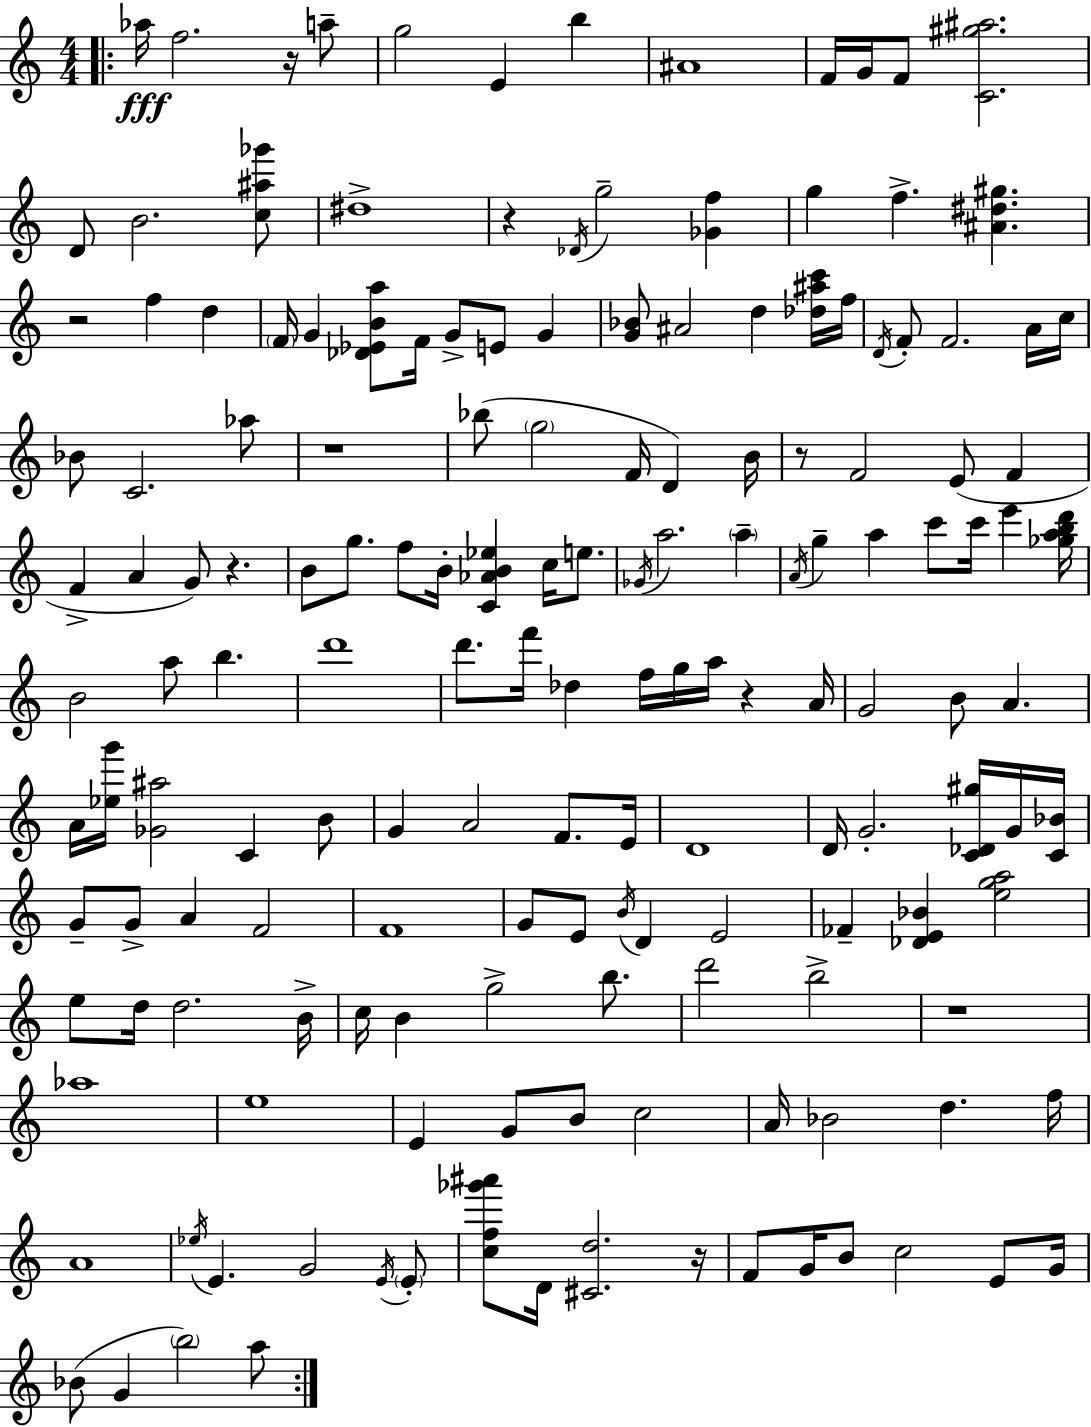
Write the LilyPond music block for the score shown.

{
  \clef treble
  \numericTimeSignature
  \time 4/4
  \key c \major
  \repeat volta 2 { \bar ".|:" aes''16\fff f''2. r16 a''8-- | g''2 e'4 b''4 | ais'1 | f'16 g'16 f'8 <c' gis'' ais''>2. | \break d'8 b'2. <c'' ais'' ges'''>8 | dis''1-> | r4 \acciaccatura { des'16 } g''2-- <ges' f''>4 | g''4 f''4.-> <ais' dis'' gis''>4. | \break r2 f''4 d''4 | \parenthesize f'16 g'4 <des' ees' b' a''>8 f'16 g'8-> e'8 g'4 | <g' bes'>8 ais'2 d''4 <des'' ais'' c'''>16 f''16 | \acciaccatura { d'16 } f'8-. f'2. a'16 c''16 | \break bes'8 c'2. aes''8 | r1 | bes''8( \parenthesize g''2 f'16 d'4) b'16 | r8 f'2 e'8( f'4 | \break f'4-> a'4 g'8) r4. | b'8 g''8. f''8 b'16-. <c' aes' b' ees''>4 c''16 e''8. | \acciaccatura { ges'16 } a''2. \parenthesize a''4-- | \acciaccatura { a'16 } g''4-- a''4 c'''8 c'''16 e'''4 <ges'' a'' b'' d'''>16 | \break b'2 a''8 b''4. | d'''1 | d'''8. f'''16 des''4 f''16 g''16 a''16 r4 a'16 | g'2 b'8 a'4. | \break a'16 <ees'' g'''>16 <ges' ais''>2 c'4 b'8 | g'4 a'2 f'8. e'16 | d'1 | d'16 g'2.-. <c' des' gis''>16 g'16 <c' bes'>16 | \break g'8-- g'8-> a'4 f'2 | f'1 | g'8 e'8 \acciaccatura { b'16 } d'4 e'2 | fes'4-- <des' e' bes'>4 <e'' g'' a''>2 | \break e''8 d''16 d''2. b'16-> | c''16 b'4 g''2-> b''8. | d'''2 b''2-> | r1 | \break aes''1 | e''1 | e'4 g'8 b'8 c''2 | a'16 bes'2 d''4. f''16 | \break a'1 | \acciaccatura { ees''16 } e'4. g'2 \acciaccatura { e'16 } \parenthesize e'8-. | <c'' f'' ges''' ais'''>8 d'16 <cis' d''>2. r16 | f'8 g'16 b'8 c''2 e'8 g'16 | \break bes'8( g'4 \parenthesize b''2) a''8 | }
}